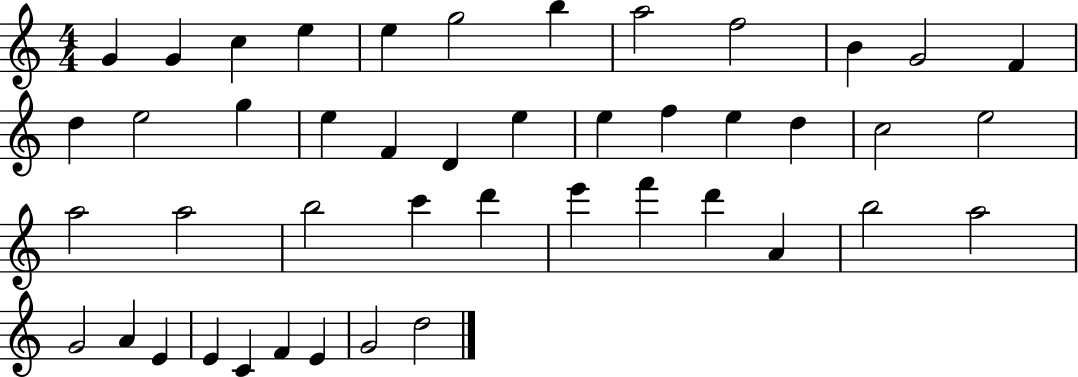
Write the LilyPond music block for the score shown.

{
  \clef treble
  \numericTimeSignature
  \time 4/4
  \key c \major
  g'4 g'4 c''4 e''4 | e''4 g''2 b''4 | a''2 f''2 | b'4 g'2 f'4 | \break d''4 e''2 g''4 | e''4 f'4 d'4 e''4 | e''4 f''4 e''4 d''4 | c''2 e''2 | \break a''2 a''2 | b''2 c'''4 d'''4 | e'''4 f'''4 d'''4 a'4 | b''2 a''2 | \break g'2 a'4 e'4 | e'4 c'4 f'4 e'4 | g'2 d''2 | \bar "|."
}